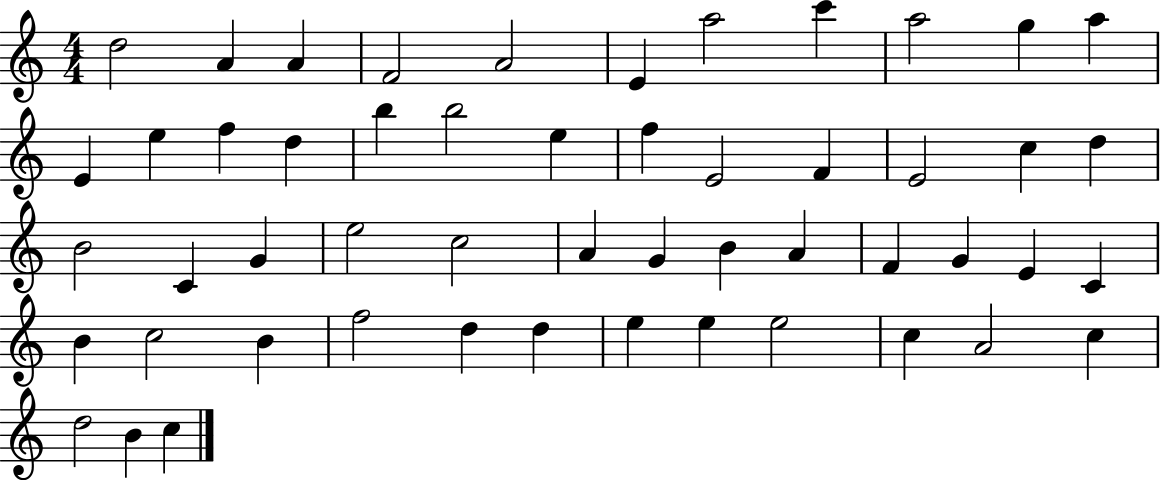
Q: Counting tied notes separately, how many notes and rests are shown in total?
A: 52